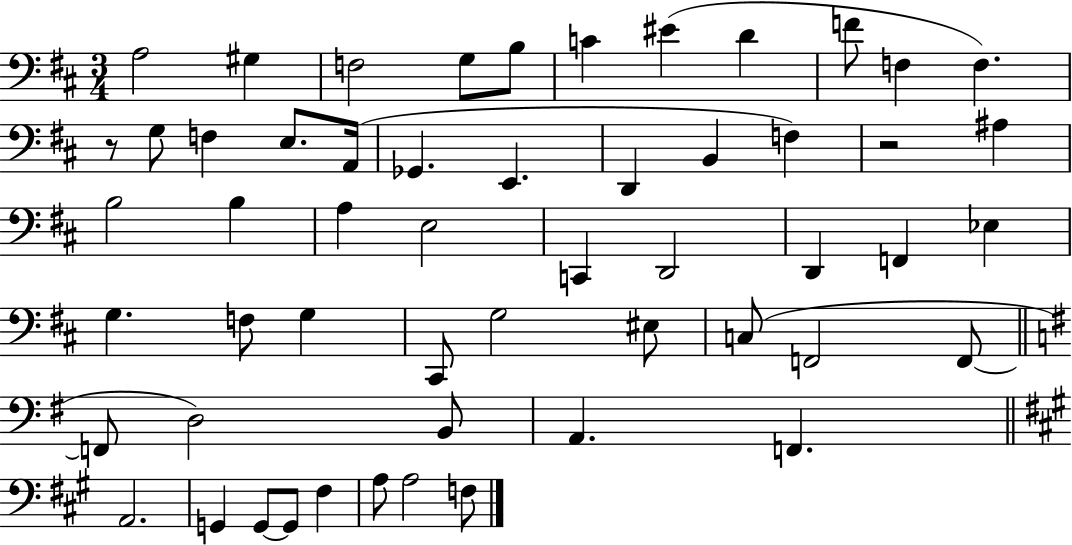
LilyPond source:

{
  \clef bass
  \numericTimeSignature
  \time 3/4
  \key d \major
  a2 gis4 | f2 g8 b8 | c'4 eis'4( d'4 | f'8 f4 f4.) | \break r8 g8 f4 e8. a,16( | ges,4. e,4. | d,4 b,4 f4) | r2 ais4 | \break b2 b4 | a4 e2 | c,4 d,2 | d,4 f,4 ees4 | \break g4. f8 g4 | cis,8 g2 eis8 | c8( f,2 f,8~ | \bar "||" \break \key g \major f,8 d2) b,8 | a,4. f,4. | \bar "||" \break \key a \major a,2. | g,4 g,8~ g,8 fis4 | a8 a2 f8 | \bar "|."
}